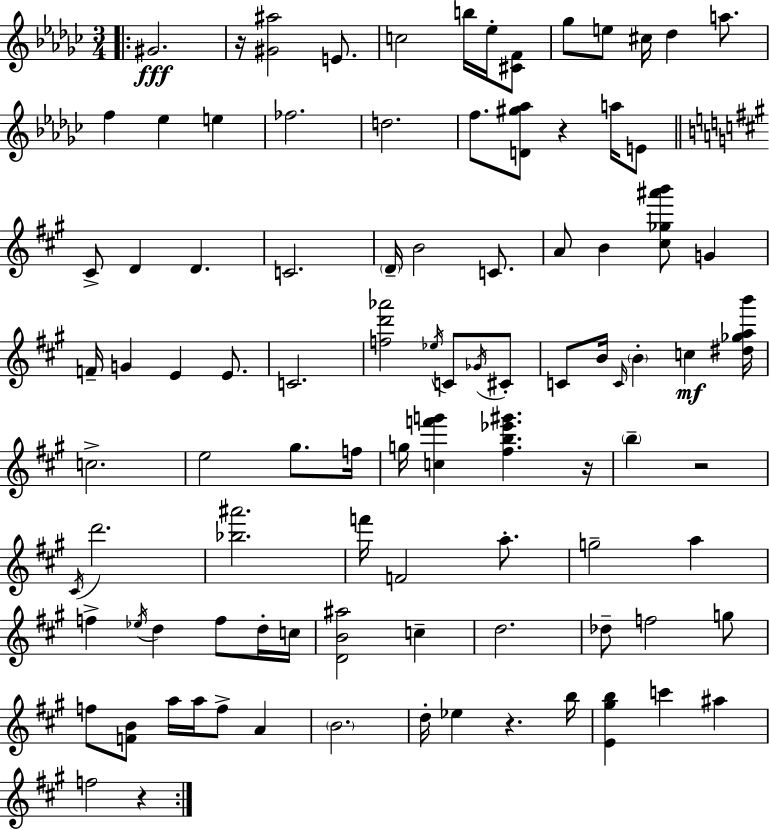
X:1
T:
M:3/4
L:1/8
K:Ebm
|: !fff!^G6 | z/2 [^G^a]4 =E3/2 | =c4 =b/2 .e/2 [^CF] | g =e ^c/2 d2 =a3/2 |
f2 e2 =e2 | _f6 | =d6 | f3/2 [=D^ga] z2 =a/2 =E ||
K:A
!accent!C D2 D3 | =C6 | !tenuto!D/2 B4 =C3/2 | A B2 [c_g^a'b'] =G2 |
!tenuto!=F/2 =G2 E2 E3/2 | =C6 | [=fd'_a']4 {/_e/2} =C {/_G/2} .^C | =C B/2 {=C/2} .B2 !mf!=c2 [^d_gab']/2 |
!accent!=c6 | e4 g3/2 =f/2 | =g/2 [=c=f'=g']2 [^fb_e'^g']3 z/2 | !tenuto!b2 z4 |
{/C/2} d'6 | [_b^a']6 | =f'/2 =F4 .a3/2 | !tenuto!=g4 a2 |
!accent!=f2 {/_e/2} d2 =f .d/2 =c/2 | [DB^a]4 !tenuto!=c2 | d6 | !tenuto!_d =f4 =g |
=f [=FB] a/2 a/2 !accent!=f A2 | B6 | .d/2 _e2 z3 b/2 | [Egb]2 =c'2 ^a2 |
=f4 z2 :|